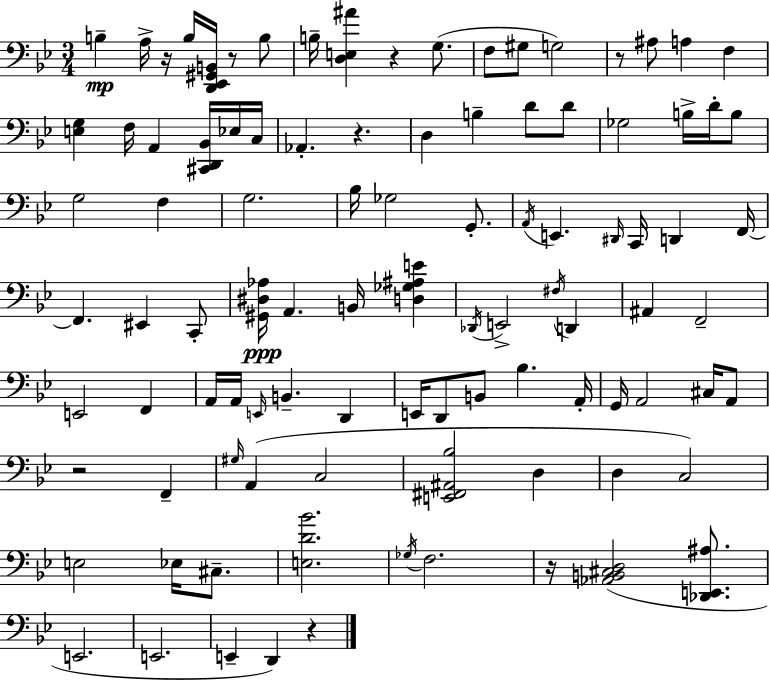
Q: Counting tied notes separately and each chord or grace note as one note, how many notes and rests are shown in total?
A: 98